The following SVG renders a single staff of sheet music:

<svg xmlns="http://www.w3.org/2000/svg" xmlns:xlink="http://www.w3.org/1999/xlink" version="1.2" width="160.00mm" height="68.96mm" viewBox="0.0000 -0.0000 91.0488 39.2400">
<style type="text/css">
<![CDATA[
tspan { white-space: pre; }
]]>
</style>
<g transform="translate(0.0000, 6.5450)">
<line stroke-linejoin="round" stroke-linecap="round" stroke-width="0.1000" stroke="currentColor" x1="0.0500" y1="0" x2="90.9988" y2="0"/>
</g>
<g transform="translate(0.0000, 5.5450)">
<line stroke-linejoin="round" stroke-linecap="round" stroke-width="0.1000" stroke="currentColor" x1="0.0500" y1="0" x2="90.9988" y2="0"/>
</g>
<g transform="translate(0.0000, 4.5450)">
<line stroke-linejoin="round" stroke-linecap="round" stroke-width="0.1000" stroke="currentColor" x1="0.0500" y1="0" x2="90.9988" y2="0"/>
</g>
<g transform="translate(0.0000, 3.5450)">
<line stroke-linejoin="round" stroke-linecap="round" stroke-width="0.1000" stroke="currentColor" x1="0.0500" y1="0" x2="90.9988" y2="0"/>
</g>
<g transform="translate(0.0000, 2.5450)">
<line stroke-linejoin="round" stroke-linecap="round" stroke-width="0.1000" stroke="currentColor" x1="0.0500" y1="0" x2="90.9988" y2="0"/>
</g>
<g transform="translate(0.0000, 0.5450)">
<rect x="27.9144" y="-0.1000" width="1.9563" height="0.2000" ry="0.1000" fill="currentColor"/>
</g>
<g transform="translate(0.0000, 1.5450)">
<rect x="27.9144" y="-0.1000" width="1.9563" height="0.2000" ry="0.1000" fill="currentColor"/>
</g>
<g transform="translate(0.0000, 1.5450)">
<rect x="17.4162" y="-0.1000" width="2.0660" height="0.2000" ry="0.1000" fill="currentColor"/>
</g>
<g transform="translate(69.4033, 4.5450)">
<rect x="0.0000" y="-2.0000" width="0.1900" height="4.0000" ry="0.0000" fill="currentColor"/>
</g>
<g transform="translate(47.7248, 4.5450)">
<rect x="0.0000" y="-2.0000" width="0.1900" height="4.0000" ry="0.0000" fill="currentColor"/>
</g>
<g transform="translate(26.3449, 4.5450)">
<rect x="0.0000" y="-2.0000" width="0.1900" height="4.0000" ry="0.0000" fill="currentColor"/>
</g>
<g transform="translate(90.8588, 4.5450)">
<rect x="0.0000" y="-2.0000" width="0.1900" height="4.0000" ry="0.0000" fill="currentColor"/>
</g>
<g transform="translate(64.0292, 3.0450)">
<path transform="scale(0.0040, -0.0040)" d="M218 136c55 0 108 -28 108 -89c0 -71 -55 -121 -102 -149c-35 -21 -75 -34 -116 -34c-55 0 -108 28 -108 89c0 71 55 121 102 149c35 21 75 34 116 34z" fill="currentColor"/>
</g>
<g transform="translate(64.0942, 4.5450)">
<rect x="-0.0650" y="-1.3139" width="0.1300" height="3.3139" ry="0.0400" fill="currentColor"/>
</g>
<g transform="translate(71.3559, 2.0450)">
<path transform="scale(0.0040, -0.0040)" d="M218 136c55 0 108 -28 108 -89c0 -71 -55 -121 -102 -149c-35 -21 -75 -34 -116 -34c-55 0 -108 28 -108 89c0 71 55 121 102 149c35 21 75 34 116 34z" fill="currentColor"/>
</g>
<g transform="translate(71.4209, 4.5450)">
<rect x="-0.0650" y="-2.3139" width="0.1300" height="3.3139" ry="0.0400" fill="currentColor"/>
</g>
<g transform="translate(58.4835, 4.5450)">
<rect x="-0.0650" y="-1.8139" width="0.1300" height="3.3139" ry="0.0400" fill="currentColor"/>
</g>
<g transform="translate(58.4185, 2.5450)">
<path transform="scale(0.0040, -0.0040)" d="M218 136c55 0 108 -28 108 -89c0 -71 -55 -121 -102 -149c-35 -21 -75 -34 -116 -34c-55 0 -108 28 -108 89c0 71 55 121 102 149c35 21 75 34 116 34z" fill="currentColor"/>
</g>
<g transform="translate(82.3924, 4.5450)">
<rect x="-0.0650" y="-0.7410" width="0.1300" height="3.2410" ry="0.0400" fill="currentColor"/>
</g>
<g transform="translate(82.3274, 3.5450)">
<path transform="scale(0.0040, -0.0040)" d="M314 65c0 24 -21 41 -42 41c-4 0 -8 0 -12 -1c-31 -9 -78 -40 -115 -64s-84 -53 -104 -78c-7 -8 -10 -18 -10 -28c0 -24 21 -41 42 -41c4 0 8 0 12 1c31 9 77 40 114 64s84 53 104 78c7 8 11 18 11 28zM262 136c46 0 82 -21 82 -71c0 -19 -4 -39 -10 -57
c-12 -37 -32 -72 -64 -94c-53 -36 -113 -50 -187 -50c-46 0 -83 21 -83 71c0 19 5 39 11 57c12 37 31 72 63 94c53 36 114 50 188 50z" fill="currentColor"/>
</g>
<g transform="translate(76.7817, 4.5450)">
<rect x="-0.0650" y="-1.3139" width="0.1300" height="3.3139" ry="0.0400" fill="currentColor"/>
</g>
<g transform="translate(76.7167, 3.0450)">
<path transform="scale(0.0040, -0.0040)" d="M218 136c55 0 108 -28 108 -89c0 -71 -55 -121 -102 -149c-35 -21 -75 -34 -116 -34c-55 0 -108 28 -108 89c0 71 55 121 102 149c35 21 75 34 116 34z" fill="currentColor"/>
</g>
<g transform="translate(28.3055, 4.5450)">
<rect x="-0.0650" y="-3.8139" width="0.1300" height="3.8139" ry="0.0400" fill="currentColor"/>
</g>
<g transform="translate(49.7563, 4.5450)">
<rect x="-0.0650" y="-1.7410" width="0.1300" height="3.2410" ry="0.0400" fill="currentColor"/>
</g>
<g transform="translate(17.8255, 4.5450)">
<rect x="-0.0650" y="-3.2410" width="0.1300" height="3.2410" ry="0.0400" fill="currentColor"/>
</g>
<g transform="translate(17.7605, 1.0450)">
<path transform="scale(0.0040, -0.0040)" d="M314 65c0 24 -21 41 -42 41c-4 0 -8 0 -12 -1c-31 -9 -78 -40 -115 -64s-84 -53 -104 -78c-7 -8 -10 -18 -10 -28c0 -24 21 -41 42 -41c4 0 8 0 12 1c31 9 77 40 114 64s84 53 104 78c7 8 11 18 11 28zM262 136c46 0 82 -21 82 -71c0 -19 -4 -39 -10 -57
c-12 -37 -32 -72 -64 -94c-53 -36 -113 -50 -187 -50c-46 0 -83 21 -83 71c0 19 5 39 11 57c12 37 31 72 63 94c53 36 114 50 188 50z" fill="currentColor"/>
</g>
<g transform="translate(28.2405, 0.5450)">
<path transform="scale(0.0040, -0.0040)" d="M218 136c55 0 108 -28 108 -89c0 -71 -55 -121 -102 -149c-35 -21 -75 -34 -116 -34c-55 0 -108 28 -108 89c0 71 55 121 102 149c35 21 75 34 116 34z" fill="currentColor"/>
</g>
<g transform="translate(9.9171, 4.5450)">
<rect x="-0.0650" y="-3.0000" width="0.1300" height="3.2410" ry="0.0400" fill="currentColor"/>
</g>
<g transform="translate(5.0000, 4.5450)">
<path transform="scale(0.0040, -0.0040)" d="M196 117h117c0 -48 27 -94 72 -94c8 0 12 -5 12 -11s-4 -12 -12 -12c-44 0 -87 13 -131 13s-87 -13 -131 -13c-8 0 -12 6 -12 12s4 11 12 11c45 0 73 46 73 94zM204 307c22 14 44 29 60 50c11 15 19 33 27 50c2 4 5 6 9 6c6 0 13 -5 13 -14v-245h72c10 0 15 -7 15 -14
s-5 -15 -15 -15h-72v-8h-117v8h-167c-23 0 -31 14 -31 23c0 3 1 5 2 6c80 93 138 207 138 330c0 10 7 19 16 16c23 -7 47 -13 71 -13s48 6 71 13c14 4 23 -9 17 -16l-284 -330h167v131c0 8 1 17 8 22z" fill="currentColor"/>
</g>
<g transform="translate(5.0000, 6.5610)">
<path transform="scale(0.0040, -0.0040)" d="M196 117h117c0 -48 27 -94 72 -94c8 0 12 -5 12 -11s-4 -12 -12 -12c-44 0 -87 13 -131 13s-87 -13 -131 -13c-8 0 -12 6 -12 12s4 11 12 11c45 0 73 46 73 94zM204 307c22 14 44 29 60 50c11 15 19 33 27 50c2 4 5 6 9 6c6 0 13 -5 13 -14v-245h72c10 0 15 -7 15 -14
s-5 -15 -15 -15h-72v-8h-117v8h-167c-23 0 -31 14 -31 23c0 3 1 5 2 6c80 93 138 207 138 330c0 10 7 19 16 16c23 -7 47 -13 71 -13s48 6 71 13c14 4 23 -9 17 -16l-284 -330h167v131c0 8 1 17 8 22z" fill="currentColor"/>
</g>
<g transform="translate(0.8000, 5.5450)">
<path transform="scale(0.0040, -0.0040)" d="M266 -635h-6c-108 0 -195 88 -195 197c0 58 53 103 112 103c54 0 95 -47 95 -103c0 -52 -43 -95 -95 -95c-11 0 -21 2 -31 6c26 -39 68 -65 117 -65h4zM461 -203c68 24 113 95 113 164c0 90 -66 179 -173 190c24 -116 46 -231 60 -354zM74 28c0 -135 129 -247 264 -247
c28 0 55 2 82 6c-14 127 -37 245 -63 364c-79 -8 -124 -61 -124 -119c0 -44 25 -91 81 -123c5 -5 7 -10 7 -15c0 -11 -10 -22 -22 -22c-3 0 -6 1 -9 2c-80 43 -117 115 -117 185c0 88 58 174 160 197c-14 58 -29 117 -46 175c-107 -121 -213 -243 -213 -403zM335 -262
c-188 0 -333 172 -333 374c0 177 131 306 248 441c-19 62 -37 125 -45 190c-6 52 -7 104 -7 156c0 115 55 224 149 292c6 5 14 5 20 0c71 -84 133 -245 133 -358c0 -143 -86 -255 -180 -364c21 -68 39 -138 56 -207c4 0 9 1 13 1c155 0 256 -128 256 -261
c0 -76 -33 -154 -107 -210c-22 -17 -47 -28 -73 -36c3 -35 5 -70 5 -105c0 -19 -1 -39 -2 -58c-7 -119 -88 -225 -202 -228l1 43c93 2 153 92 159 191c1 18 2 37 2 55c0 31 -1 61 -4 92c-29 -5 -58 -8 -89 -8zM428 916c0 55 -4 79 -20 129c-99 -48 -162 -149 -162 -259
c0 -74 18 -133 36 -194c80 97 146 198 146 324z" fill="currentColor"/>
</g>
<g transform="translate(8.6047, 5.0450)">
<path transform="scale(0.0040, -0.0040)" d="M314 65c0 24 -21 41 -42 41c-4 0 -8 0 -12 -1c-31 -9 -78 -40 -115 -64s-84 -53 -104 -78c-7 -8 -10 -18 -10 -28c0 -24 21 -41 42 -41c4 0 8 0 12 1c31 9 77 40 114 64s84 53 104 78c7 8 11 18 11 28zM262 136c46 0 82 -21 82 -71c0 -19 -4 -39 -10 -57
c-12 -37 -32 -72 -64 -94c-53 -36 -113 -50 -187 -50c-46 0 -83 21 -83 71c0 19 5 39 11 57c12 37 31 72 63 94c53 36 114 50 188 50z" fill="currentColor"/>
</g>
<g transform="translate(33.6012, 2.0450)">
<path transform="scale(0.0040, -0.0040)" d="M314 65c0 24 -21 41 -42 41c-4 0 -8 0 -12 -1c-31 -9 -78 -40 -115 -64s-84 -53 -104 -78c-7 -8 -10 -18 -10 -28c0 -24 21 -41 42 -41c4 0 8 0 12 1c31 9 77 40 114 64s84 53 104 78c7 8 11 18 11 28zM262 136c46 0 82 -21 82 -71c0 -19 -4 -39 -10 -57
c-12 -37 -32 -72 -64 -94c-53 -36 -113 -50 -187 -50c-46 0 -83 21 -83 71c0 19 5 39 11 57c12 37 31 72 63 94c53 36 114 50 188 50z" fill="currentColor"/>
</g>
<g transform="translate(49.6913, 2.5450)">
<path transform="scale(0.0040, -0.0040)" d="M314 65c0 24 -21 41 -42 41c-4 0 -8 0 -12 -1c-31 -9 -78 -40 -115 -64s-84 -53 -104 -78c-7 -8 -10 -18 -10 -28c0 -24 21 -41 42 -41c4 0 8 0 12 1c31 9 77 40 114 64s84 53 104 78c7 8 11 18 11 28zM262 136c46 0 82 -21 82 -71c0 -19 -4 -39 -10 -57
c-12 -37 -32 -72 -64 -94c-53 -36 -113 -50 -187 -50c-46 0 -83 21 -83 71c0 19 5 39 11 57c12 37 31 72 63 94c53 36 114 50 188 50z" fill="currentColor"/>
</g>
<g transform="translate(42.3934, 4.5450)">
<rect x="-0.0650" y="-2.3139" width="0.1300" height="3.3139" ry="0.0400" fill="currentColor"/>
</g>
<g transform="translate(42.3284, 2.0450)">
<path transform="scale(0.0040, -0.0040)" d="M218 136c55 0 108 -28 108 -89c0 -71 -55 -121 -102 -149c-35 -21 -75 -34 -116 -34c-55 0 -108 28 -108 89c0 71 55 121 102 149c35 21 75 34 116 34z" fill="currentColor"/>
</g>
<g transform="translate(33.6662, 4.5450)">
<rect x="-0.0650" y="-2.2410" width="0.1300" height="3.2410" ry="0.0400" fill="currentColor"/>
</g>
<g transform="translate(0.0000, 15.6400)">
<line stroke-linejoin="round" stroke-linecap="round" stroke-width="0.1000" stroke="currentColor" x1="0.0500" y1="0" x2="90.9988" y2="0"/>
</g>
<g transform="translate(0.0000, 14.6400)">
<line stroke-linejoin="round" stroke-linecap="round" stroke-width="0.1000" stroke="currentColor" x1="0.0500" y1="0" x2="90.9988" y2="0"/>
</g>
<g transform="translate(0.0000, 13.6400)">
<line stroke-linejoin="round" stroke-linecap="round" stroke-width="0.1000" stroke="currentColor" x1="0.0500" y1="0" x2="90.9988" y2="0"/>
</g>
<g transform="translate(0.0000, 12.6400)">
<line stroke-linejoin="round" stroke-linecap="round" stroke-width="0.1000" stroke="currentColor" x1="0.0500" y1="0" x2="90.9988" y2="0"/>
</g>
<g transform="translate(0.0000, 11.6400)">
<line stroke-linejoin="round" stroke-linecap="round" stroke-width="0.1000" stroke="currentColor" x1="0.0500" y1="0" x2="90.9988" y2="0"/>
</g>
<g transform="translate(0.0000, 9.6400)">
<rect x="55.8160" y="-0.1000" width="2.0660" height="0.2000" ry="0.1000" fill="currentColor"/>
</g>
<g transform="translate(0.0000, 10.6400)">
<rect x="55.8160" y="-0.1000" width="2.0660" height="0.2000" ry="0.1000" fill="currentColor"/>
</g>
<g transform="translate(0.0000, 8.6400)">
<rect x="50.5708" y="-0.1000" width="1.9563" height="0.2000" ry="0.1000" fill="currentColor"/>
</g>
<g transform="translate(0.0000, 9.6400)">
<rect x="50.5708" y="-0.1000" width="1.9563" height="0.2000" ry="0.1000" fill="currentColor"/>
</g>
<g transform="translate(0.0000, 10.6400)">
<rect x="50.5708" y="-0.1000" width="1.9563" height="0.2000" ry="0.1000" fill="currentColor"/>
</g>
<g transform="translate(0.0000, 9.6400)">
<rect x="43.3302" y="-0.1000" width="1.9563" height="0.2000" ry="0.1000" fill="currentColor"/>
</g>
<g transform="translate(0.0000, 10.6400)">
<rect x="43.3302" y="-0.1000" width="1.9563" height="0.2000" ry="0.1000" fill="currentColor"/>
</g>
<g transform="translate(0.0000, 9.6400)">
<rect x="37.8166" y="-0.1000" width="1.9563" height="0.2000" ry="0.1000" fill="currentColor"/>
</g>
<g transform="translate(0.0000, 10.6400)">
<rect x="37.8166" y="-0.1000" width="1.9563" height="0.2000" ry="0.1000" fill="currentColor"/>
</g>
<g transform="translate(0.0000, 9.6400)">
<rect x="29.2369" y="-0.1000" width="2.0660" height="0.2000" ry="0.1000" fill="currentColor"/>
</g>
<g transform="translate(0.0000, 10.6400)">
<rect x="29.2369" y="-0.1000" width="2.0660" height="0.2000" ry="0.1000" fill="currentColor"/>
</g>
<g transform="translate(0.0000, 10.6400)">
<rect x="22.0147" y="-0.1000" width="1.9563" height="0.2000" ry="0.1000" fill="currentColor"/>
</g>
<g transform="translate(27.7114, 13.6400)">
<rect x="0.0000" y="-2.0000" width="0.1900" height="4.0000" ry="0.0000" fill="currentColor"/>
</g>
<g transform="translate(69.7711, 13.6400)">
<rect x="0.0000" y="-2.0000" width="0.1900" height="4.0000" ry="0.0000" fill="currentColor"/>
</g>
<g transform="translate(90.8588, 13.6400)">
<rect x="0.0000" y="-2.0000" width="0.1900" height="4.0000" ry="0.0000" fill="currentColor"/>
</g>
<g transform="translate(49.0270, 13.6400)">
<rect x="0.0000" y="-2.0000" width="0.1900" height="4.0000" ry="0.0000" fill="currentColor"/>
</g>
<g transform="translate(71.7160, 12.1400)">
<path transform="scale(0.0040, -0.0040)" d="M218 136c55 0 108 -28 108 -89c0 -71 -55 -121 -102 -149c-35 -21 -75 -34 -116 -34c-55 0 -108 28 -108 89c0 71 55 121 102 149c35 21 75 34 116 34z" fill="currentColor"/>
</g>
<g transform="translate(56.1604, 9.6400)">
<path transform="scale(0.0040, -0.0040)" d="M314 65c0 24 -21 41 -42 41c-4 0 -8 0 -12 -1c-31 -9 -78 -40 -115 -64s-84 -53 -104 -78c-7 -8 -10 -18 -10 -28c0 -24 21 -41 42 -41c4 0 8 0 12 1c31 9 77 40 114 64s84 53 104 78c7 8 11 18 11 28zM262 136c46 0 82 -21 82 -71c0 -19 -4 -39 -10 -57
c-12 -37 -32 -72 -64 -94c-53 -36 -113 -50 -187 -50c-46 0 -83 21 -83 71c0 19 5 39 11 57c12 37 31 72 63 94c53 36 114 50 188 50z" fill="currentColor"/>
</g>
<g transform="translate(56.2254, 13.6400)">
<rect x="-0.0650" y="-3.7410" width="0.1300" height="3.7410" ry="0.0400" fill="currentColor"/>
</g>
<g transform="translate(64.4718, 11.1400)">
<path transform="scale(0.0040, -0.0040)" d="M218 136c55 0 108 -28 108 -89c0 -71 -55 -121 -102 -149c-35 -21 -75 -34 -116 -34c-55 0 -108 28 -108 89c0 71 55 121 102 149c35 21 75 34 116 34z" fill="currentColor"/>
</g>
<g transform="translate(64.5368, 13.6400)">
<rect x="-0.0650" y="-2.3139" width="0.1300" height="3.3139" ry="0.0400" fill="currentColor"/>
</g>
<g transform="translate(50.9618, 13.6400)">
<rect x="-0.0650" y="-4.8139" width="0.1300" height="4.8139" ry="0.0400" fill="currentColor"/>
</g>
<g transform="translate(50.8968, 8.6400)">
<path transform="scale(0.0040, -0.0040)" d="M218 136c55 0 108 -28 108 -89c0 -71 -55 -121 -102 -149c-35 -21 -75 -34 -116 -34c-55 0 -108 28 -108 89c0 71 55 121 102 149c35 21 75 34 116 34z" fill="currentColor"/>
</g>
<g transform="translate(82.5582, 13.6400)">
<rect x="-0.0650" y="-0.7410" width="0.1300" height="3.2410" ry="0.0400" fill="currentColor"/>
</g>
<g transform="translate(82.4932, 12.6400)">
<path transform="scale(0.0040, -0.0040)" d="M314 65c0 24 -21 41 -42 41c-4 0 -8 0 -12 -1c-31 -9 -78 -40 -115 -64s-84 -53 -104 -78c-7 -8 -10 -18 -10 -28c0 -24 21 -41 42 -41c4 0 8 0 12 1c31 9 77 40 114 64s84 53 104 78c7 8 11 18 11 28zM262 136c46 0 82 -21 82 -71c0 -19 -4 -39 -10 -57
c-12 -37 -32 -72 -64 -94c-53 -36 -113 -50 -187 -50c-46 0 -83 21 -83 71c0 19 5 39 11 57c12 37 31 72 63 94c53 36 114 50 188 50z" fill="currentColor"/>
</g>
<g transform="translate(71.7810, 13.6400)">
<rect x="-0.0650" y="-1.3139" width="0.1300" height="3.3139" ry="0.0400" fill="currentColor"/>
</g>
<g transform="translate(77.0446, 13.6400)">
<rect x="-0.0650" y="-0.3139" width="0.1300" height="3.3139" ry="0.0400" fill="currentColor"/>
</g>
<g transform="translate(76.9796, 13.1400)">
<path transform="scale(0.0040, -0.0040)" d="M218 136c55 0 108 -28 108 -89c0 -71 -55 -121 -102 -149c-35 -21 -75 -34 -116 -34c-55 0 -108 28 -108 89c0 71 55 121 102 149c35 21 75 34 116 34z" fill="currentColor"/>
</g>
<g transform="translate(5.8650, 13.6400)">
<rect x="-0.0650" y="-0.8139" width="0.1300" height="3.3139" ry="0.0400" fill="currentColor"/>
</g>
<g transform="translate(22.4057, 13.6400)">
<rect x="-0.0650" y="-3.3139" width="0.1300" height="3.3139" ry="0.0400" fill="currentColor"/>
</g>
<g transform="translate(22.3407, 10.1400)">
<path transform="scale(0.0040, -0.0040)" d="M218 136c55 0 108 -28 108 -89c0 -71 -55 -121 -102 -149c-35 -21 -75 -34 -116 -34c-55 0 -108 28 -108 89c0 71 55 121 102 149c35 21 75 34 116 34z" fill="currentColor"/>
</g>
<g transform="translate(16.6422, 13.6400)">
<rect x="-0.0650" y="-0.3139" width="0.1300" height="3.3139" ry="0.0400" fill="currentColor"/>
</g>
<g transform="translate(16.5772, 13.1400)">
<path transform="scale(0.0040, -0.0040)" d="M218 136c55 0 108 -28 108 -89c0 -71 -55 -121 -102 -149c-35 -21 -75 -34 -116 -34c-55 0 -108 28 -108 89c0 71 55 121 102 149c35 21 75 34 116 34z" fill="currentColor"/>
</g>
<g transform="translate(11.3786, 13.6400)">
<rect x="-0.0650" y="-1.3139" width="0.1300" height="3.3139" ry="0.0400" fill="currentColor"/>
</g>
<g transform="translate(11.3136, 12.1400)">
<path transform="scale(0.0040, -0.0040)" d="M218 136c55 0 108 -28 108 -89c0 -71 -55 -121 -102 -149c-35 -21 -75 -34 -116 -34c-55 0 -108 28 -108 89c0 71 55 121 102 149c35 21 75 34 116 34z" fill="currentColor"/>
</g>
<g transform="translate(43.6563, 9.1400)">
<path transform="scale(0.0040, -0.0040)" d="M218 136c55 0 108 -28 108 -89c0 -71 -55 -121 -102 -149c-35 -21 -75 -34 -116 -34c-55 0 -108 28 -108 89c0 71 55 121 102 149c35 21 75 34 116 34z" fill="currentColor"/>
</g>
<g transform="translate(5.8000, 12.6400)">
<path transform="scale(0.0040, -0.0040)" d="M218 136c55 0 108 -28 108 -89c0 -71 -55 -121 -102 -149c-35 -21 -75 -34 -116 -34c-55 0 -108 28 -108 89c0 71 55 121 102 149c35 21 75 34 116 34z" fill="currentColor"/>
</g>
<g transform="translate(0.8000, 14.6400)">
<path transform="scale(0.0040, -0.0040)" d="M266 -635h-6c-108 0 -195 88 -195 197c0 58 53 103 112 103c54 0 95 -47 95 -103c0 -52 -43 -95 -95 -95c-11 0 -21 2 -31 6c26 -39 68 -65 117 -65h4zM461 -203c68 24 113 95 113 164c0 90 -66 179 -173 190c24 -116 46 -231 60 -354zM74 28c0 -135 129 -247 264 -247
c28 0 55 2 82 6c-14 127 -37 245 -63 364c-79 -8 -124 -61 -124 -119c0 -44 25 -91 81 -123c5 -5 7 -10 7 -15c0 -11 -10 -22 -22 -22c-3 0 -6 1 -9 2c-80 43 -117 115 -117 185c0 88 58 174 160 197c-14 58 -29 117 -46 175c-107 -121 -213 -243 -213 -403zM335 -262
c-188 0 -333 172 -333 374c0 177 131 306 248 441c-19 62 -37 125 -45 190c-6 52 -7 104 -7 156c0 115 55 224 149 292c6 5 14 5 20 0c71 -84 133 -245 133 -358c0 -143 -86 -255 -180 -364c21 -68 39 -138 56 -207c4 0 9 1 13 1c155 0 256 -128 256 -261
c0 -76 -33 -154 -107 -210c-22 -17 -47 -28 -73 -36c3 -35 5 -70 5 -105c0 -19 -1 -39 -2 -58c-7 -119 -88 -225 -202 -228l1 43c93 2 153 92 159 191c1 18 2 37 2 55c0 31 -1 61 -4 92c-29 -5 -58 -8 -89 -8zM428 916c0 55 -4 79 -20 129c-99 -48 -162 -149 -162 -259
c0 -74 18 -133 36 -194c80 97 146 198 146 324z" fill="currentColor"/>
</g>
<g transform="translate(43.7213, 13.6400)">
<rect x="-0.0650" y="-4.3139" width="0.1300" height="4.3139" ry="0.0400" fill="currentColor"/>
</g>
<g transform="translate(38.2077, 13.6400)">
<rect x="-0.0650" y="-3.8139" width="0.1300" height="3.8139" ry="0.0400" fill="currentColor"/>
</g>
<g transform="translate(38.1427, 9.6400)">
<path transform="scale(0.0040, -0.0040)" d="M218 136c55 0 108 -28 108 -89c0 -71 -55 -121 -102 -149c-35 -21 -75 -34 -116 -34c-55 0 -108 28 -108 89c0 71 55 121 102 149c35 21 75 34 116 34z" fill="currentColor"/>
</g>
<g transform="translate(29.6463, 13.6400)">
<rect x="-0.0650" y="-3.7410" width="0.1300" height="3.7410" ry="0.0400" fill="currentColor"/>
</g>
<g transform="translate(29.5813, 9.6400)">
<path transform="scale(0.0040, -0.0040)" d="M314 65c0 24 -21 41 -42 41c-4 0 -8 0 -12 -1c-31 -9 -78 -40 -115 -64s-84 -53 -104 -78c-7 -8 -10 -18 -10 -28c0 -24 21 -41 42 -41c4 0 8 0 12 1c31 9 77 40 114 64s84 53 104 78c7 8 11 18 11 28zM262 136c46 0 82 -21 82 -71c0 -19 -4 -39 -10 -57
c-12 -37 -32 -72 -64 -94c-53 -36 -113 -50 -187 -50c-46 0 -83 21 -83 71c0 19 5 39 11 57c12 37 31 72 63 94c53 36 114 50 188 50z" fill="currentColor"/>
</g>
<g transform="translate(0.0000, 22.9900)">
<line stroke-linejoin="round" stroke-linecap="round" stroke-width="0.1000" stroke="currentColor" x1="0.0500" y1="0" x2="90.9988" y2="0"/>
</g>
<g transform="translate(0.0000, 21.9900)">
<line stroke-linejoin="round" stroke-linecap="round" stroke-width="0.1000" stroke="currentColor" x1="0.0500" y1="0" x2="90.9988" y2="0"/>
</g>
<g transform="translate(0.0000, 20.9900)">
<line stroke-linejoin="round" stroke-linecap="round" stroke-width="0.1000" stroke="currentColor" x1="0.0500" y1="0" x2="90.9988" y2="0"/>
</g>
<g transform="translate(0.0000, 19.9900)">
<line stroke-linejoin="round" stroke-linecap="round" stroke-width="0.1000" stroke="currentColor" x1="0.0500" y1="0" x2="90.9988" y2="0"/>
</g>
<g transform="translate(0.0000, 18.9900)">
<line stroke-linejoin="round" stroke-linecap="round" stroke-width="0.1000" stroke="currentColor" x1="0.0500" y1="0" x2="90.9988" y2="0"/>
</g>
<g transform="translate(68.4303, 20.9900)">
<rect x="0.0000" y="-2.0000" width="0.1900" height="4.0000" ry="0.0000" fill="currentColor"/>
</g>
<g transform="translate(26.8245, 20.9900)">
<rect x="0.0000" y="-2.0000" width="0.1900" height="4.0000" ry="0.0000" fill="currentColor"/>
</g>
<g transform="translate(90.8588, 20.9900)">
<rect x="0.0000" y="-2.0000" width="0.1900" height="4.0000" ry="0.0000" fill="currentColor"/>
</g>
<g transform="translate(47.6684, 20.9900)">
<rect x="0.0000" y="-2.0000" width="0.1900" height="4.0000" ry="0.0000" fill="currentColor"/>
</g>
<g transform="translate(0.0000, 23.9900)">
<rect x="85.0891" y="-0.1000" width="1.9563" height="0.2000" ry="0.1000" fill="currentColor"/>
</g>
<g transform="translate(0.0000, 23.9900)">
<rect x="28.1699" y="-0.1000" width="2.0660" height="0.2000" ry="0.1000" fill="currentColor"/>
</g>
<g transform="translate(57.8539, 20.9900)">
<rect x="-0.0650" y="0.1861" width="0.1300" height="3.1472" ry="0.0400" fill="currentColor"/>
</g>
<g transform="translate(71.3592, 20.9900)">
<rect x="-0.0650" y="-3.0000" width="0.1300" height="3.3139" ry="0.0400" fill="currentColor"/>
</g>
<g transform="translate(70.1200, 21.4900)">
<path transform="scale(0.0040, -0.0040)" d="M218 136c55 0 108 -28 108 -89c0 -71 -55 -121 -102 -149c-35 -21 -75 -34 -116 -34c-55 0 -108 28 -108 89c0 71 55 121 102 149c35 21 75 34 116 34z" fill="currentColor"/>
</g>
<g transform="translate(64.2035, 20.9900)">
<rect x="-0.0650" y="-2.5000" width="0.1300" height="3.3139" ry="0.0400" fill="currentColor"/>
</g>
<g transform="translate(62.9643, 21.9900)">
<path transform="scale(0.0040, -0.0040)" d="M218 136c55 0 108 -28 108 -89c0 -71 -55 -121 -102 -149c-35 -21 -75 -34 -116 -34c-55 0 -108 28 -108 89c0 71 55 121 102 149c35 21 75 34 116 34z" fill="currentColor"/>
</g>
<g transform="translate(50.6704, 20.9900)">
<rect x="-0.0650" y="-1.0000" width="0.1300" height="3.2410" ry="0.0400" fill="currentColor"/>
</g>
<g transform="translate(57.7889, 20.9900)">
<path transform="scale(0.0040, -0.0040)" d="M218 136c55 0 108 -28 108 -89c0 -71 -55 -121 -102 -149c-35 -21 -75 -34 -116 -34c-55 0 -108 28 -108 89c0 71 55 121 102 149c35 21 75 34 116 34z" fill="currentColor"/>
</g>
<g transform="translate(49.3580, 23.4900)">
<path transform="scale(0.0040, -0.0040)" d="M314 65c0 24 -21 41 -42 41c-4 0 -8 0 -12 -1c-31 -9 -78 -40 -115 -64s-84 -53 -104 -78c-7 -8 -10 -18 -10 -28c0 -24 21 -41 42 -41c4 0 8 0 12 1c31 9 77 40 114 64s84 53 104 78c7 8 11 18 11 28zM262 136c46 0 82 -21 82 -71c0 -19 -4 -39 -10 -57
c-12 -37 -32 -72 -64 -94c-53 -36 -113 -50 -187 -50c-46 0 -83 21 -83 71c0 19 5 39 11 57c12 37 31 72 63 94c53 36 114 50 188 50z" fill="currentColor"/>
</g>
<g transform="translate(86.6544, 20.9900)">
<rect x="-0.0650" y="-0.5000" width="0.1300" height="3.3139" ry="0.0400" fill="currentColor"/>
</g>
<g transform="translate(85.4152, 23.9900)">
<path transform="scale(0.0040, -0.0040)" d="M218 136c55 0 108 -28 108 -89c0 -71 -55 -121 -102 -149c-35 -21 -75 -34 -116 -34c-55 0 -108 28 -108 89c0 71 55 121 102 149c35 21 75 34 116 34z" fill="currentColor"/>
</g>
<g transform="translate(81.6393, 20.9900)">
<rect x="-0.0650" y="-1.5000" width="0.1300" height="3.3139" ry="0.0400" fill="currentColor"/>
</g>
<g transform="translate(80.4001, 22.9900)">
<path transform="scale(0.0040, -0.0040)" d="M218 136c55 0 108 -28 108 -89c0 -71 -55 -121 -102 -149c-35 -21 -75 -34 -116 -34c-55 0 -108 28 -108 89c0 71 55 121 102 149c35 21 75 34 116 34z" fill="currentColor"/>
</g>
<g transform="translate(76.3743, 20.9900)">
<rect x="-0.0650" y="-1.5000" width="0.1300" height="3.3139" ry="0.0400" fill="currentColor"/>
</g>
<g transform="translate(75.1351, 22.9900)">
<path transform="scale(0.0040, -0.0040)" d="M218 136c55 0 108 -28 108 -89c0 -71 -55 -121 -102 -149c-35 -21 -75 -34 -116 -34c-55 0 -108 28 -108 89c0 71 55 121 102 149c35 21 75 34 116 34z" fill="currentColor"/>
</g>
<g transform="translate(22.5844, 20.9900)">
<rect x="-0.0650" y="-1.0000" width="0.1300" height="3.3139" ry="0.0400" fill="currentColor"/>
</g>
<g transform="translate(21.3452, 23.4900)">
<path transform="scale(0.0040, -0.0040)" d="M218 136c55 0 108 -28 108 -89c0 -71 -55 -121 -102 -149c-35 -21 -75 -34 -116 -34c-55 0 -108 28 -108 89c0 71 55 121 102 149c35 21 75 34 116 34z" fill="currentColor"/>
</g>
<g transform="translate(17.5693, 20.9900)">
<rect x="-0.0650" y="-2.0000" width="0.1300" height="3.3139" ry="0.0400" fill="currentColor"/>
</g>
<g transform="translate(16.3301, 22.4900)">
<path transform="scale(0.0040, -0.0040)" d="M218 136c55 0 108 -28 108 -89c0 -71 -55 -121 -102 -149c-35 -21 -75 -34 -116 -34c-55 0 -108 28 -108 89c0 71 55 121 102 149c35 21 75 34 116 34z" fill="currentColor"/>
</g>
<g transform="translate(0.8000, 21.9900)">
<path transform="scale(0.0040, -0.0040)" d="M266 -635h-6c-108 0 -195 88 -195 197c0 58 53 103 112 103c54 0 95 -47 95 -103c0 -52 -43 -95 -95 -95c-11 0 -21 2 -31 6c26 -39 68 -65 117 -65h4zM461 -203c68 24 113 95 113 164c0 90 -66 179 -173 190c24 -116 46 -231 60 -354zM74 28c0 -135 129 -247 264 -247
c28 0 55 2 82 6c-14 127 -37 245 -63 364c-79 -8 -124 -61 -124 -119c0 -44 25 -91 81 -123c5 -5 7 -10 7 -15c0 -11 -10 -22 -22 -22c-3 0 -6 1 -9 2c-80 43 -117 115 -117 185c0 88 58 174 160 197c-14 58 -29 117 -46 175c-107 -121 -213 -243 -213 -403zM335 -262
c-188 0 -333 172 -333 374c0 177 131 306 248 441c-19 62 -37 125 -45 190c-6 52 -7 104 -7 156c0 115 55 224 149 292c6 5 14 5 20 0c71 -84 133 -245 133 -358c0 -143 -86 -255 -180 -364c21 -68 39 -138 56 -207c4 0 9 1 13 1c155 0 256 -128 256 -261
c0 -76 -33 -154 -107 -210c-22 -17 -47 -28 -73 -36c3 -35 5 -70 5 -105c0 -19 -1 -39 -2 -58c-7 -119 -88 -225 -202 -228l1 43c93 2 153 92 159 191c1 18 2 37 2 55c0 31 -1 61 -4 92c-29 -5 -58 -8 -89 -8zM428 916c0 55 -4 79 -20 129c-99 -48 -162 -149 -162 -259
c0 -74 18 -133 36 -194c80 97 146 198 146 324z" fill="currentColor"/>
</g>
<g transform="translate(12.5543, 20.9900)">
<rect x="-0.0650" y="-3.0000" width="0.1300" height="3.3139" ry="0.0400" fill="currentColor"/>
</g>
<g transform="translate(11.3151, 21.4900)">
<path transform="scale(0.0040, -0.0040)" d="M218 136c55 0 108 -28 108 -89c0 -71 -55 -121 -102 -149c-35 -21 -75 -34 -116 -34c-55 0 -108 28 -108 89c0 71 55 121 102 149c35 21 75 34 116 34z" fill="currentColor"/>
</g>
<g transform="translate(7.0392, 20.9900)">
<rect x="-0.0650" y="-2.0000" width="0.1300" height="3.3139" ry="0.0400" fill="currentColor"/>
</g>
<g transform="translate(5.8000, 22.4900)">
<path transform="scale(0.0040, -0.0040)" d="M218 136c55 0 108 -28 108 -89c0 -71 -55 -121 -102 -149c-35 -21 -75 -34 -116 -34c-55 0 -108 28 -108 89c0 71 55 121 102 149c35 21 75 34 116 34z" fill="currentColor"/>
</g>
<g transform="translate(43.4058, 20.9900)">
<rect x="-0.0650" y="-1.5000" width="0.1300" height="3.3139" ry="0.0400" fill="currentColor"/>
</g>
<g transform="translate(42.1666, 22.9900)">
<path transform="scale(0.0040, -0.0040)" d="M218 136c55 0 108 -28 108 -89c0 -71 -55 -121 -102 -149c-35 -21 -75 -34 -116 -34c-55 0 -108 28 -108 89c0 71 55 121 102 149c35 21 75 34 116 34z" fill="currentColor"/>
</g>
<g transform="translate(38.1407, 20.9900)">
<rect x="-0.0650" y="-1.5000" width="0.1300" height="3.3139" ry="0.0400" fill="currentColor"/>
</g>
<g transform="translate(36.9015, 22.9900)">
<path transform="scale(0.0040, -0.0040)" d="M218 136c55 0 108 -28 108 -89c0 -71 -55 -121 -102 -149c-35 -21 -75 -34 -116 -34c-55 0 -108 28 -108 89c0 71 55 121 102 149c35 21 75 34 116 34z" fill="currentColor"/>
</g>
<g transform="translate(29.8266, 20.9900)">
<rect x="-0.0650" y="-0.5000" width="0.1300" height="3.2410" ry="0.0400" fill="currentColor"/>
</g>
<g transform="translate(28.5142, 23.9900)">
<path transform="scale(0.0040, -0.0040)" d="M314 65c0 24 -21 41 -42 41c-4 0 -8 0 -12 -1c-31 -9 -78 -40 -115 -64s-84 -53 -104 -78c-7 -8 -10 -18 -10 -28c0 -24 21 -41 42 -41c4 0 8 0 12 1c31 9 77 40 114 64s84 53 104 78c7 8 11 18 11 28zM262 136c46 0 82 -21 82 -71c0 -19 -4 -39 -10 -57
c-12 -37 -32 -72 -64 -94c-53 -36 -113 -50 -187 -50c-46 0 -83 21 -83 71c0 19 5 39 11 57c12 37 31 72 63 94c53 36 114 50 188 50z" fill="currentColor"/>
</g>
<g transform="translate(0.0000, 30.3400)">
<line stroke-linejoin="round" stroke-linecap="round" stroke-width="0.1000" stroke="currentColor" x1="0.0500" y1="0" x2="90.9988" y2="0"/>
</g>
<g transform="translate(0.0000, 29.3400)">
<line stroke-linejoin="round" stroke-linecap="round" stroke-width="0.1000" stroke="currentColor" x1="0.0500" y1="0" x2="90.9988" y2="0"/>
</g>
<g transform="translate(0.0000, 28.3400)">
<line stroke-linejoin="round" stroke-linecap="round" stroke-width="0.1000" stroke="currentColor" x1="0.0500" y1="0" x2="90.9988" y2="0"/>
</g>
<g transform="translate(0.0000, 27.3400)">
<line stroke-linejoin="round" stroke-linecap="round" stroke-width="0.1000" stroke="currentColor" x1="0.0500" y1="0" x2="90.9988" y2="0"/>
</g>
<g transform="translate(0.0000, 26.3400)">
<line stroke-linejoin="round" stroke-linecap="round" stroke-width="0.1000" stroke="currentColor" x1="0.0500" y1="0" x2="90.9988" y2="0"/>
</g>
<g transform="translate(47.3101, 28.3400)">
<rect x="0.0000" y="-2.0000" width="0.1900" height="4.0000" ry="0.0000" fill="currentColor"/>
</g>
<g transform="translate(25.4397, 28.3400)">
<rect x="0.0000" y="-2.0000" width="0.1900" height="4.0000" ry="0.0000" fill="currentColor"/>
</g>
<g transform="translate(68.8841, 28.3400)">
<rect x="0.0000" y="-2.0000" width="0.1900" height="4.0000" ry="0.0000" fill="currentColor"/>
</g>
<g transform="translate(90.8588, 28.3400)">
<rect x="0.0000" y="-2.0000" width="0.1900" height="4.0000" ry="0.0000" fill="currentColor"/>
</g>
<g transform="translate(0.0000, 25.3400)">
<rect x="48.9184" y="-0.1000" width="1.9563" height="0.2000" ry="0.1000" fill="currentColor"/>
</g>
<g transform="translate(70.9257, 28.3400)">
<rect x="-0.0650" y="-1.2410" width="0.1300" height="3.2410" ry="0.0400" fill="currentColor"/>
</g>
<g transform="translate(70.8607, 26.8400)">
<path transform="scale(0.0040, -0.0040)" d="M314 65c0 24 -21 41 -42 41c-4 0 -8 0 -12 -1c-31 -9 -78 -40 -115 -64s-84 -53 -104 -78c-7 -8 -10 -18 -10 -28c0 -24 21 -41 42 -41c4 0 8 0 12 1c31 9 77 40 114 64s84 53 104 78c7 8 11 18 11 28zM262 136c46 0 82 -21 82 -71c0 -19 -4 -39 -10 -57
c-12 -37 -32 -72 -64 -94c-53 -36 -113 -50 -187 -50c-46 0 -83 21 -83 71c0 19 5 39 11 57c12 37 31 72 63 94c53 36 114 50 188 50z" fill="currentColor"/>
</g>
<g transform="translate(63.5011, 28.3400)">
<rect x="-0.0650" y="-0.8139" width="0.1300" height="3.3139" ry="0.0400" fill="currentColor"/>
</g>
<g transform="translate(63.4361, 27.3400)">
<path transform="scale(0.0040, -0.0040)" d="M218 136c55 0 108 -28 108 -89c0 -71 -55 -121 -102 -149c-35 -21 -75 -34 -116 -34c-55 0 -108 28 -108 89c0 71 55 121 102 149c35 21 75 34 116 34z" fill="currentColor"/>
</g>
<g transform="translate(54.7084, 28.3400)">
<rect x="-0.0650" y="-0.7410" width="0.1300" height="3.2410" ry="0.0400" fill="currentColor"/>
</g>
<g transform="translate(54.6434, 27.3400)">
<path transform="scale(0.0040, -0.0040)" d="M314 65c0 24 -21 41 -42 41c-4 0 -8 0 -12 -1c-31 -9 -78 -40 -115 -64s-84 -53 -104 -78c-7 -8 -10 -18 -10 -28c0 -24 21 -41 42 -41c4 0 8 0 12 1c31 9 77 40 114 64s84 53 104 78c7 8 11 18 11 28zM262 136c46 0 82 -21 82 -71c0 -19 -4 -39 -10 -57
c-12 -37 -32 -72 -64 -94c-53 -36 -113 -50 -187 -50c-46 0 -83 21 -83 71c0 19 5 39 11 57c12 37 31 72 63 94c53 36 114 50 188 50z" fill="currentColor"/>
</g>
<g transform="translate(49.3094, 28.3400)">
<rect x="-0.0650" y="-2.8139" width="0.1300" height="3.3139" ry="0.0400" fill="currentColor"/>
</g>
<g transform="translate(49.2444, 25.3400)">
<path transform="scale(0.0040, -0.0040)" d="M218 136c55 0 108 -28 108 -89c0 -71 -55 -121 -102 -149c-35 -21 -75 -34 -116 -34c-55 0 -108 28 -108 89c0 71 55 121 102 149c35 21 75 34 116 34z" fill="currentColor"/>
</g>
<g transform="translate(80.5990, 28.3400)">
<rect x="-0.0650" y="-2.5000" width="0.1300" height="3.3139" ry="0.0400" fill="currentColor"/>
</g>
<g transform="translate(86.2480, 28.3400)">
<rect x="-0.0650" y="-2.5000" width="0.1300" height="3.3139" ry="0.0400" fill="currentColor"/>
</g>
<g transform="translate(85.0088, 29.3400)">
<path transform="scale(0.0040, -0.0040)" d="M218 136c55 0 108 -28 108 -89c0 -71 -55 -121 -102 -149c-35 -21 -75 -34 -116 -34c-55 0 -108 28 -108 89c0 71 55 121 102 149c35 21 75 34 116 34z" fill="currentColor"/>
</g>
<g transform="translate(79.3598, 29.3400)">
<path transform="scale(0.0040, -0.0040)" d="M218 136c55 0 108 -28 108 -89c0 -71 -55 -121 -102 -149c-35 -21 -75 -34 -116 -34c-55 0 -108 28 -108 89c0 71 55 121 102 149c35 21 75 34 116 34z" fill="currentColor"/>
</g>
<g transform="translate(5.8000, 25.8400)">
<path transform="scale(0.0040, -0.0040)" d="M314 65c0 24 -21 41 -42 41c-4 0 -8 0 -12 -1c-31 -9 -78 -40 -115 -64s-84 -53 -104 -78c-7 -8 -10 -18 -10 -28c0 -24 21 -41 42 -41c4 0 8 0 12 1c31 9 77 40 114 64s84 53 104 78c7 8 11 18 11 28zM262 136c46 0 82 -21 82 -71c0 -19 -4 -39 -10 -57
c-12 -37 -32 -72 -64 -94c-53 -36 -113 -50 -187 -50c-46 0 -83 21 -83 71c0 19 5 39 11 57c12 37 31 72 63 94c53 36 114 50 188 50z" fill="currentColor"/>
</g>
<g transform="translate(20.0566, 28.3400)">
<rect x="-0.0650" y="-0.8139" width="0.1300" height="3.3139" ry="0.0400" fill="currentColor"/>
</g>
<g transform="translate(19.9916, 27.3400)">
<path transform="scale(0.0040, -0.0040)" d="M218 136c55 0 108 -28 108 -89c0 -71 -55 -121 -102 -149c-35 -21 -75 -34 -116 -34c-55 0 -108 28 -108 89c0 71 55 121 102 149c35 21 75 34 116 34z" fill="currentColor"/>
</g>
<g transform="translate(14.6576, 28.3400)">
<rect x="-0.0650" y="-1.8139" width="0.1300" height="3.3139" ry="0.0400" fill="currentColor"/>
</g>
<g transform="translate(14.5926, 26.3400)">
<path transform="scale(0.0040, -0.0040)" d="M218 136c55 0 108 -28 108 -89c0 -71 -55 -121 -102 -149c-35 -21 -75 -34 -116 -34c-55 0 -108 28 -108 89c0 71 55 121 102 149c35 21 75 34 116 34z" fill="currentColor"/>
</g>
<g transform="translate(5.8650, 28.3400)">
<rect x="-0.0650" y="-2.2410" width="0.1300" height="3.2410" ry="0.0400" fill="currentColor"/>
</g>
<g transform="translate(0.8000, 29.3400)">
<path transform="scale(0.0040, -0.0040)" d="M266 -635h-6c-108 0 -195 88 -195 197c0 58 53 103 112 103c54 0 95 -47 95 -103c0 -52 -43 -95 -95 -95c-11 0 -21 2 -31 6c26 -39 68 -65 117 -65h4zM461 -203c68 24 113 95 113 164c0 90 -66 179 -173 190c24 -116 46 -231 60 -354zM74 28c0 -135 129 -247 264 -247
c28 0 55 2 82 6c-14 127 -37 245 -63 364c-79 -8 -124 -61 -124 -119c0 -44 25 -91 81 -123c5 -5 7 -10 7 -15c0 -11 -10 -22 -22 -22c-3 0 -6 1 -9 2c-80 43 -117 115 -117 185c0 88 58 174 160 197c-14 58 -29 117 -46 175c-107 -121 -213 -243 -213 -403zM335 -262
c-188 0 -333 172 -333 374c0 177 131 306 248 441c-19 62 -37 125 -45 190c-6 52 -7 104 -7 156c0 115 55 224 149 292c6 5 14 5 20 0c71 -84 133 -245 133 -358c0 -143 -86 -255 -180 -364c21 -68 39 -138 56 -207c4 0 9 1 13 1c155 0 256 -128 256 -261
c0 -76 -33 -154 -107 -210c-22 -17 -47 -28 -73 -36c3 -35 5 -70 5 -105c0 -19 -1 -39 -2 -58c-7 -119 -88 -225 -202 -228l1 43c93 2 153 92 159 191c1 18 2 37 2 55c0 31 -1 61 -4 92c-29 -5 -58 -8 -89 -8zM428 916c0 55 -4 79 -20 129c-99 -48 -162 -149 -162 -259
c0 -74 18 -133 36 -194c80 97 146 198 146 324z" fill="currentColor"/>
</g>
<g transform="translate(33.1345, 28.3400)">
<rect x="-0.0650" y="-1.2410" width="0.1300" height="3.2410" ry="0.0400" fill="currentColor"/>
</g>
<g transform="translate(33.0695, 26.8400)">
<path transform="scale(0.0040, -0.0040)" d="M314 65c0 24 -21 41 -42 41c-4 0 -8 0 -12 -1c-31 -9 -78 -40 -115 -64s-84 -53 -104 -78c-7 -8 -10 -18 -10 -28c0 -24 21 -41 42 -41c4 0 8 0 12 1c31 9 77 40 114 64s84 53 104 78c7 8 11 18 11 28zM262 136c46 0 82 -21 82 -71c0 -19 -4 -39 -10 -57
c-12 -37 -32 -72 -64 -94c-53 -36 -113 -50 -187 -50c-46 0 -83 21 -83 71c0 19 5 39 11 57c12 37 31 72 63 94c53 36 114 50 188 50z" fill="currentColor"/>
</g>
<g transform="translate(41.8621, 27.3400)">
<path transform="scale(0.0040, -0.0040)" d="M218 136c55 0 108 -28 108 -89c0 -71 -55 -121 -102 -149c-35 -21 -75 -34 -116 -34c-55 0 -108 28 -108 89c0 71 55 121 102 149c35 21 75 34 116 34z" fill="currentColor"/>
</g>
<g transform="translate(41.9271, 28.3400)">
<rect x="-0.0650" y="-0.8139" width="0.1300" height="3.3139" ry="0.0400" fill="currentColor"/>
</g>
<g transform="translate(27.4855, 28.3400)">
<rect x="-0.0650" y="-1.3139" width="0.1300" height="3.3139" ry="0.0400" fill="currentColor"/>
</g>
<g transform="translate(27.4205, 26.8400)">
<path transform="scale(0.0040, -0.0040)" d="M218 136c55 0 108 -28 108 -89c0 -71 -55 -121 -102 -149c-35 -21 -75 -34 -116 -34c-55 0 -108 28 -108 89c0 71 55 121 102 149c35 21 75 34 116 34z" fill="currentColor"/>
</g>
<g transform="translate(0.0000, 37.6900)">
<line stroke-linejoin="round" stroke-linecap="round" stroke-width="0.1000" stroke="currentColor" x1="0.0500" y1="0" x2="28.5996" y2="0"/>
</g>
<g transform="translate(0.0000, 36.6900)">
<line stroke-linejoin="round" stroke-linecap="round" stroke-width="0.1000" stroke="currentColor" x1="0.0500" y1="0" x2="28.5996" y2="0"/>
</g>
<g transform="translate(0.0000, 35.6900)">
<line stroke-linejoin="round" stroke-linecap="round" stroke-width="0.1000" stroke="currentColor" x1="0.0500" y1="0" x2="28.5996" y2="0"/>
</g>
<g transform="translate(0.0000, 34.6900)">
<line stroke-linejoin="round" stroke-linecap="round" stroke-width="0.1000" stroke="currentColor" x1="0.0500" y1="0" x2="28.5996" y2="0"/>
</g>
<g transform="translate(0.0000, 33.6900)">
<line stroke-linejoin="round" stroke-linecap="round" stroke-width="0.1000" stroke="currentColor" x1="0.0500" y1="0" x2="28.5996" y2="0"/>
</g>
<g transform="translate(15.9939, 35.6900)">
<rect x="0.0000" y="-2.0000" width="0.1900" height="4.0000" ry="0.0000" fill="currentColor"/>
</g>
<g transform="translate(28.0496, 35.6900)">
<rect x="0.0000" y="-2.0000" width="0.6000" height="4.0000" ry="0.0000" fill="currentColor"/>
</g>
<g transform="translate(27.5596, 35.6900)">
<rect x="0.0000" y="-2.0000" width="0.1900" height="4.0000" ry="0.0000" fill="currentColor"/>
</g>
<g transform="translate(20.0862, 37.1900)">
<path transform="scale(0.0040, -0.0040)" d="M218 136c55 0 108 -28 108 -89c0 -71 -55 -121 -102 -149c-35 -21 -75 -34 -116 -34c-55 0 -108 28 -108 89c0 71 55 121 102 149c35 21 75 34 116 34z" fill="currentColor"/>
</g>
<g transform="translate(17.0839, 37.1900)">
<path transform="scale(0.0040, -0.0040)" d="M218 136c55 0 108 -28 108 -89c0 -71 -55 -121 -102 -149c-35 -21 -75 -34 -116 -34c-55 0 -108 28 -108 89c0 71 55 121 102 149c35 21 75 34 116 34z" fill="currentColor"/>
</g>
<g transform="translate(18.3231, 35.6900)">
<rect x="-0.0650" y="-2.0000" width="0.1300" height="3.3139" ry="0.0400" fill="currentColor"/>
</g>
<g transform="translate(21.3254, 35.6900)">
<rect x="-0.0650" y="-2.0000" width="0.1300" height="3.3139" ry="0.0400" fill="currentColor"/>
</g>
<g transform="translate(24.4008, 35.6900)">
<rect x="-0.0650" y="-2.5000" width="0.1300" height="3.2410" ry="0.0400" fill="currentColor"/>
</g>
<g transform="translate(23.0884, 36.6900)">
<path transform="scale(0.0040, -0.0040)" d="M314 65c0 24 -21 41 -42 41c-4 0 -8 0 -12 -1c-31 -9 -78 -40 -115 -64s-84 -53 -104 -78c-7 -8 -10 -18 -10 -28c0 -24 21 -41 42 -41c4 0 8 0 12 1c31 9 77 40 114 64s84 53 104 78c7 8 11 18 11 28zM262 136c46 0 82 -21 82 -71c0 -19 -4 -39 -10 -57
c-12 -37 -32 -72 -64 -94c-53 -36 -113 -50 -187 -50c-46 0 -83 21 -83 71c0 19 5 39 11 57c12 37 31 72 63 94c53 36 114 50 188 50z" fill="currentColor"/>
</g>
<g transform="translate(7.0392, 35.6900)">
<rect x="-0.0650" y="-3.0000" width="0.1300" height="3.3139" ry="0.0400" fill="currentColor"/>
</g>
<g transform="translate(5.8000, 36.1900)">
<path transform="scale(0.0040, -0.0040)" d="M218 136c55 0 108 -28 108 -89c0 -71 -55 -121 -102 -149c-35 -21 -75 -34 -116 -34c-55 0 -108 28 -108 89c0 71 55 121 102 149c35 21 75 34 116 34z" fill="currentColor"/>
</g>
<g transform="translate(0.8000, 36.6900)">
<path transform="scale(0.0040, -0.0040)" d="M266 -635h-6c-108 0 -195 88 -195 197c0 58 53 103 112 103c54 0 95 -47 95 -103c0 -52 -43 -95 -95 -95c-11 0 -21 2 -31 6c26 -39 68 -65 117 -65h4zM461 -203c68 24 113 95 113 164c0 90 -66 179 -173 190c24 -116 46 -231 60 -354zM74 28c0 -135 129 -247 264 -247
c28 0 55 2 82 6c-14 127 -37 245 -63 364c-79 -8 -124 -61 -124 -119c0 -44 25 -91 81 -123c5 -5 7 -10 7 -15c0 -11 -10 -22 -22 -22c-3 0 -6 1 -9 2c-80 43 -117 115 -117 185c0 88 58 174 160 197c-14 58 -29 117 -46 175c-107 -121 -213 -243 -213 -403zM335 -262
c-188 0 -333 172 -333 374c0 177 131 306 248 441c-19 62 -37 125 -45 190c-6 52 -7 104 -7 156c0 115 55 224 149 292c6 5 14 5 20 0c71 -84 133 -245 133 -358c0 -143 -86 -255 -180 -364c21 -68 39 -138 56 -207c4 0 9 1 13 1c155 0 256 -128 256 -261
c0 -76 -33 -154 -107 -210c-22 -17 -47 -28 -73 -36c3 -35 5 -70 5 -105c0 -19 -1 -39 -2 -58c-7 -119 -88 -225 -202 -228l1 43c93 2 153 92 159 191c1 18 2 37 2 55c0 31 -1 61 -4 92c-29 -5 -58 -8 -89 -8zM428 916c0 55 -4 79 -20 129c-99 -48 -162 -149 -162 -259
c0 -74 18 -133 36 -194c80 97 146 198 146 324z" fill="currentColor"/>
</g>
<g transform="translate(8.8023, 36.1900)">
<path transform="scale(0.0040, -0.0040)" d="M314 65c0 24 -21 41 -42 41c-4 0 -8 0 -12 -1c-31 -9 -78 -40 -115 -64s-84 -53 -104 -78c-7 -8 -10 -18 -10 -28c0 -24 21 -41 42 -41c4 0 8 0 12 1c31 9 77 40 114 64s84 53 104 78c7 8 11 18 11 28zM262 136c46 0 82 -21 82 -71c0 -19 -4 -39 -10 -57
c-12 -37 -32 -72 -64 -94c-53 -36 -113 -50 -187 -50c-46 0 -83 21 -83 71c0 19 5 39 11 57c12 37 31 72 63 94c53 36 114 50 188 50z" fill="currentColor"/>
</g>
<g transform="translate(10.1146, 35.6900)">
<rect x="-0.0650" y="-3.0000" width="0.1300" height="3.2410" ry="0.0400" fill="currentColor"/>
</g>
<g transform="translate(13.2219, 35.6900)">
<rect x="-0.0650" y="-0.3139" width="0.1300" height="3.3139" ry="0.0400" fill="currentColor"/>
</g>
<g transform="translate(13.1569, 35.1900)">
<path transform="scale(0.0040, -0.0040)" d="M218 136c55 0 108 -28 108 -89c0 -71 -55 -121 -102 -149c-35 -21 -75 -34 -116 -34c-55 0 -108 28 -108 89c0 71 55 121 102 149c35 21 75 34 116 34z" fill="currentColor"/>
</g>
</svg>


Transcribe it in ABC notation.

X:1
T:
M:4/4
L:1/8
K:C
A4 b4 | c'2 g4 g2 | f4 f2 e2 | g2 e2 d4 |
d2 e2 c2 b2 | c'4 c'2 d'2 | e'2 c'4 g2 | e2 c2 d4 |
F2 A2 F2 D2 | C4 E2 E2 | D4 B2 G2 | A2 E2 E2 C2 |
g4 f2 d2 | e2 e4 d2 | a2 d4 d2 | e4 G2 G2 |
A2 A4 c2 | F2 F2 G4 |]